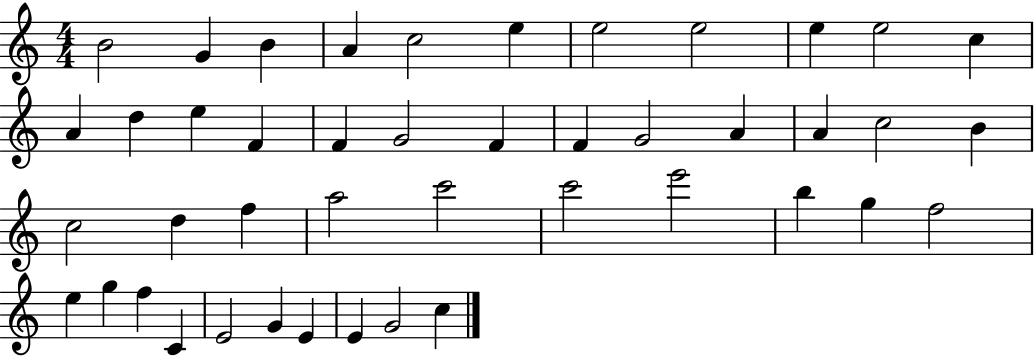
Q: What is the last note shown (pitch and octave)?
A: C5